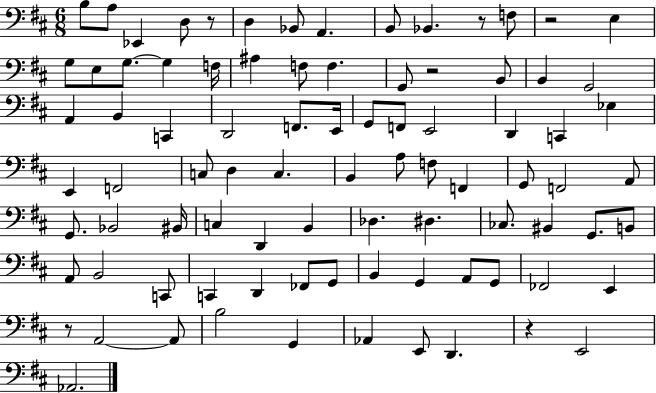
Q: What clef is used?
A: bass